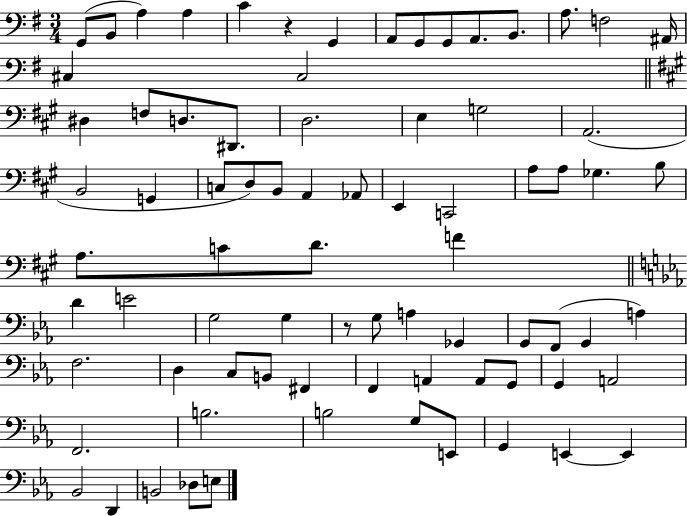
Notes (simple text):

G2/e B2/e A3/q A3/q C4/q R/q G2/q A2/e G2/e G2/e A2/e. B2/e. A3/e. F3/h A#2/s C#3/q C#3/h D#3/q F3/e D3/e. D#2/e. D3/h. E3/q G3/h A2/h. B2/h G2/q C3/e D3/e B2/e A2/q Ab2/e E2/q C2/h A3/e A3/e Gb3/q. B3/e A3/e. C4/e D4/e. F4/q D4/q E4/h G3/h G3/q R/e G3/e A3/q Gb2/q G2/e F2/e G2/q A3/q F3/h. D3/q C3/e B2/e F#2/q F2/q A2/q A2/e G2/e G2/q A2/h F2/h. B3/h. B3/h G3/e E2/e G2/q E2/q E2/q Bb2/h D2/q B2/h Db3/e E3/e